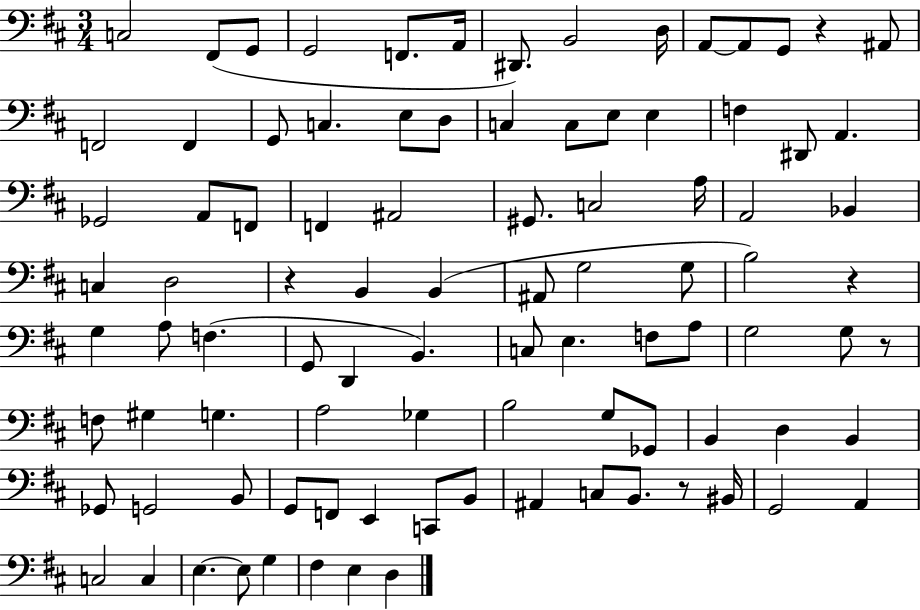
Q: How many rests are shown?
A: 5